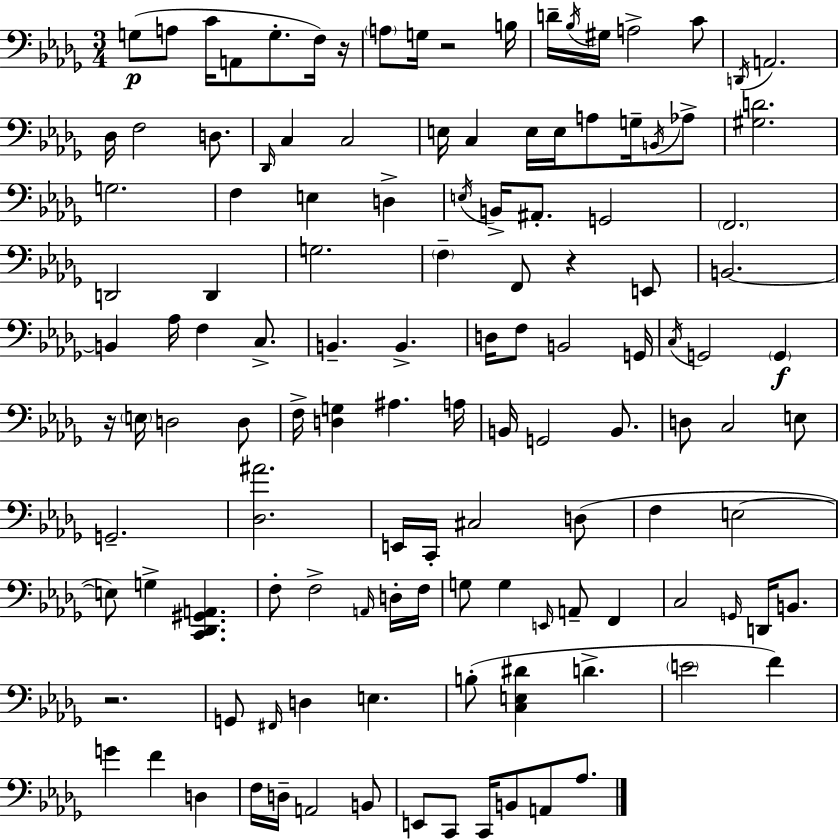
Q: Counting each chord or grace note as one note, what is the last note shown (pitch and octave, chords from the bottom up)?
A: Ab3